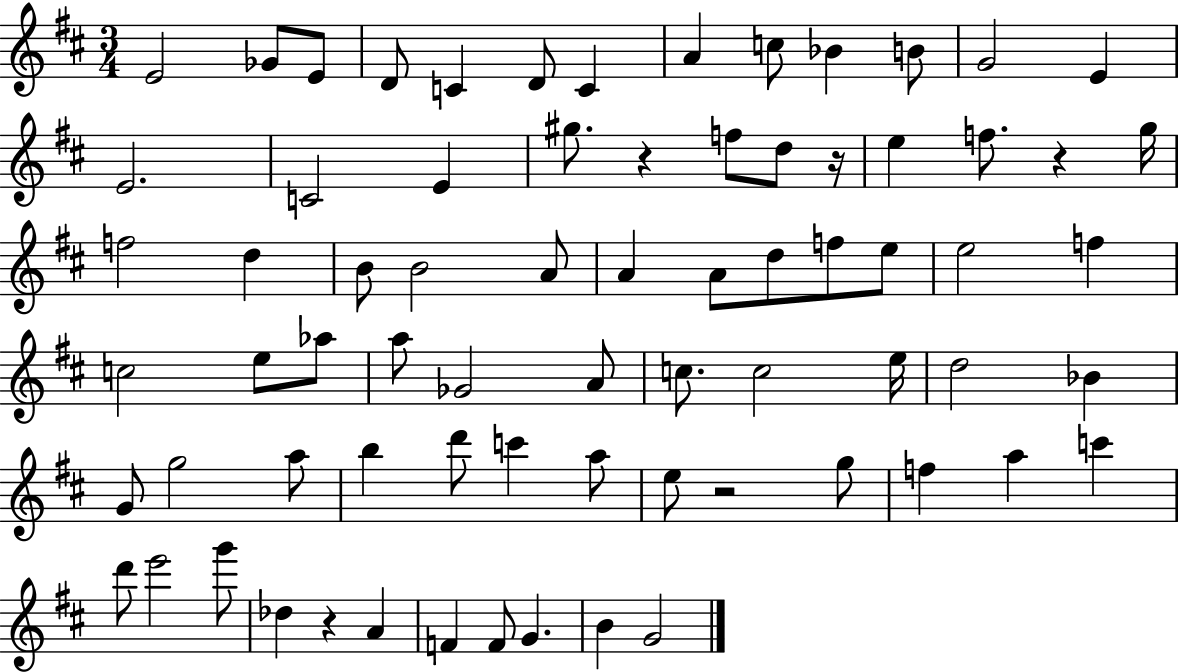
E4/h Gb4/e E4/e D4/e C4/q D4/e C4/q A4/q C5/e Bb4/q B4/e G4/h E4/q E4/h. C4/h E4/q G#5/e. R/q F5/e D5/e R/s E5/q F5/e. R/q G5/s F5/h D5/q B4/e B4/h A4/e A4/q A4/e D5/e F5/e E5/e E5/h F5/q C5/h E5/e Ab5/e A5/e Gb4/h A4/e C5/e. C5/h E5/s D5/h Bb4/q G4/e G5/h A5/e B5/q D6/e C6/q A5/e E5/e R/h G5/e F5/q A5/q C6/q D6/e E6/h G6/e Db5/q R/q A4/q F4/q F4/e G4/q. B4/q G4/h